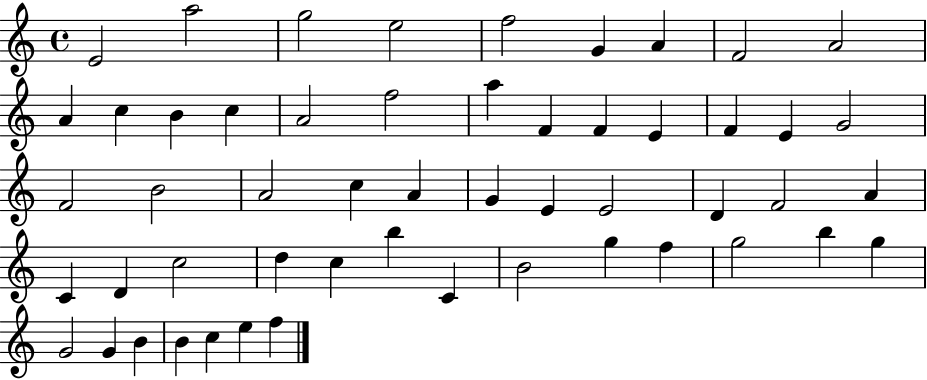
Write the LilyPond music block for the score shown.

{
  \clef treble
  \time 4/4
  \defaultTimeSignature
  \key c \major
  e'2 a''2 | g''2 e''2 | f''2 g'4 a'4 | f'2 a'2 | \break a'4 c''4 b'4 c''4 | a'2 f''2 | a''4 f'4 f'4 e'4 | f'4 e'4 g'2 | \break f'2 b'2 | a'2 c''4 a'4 | g'4 e'4 e'2 | d'4 f'2 a'4 | \break c'4 d'4 c''2 | d''4 c''4 b''4 c'4 | b'2 g''4 f''4 | g''2 b''4 g''4 | \break g'2 g'4 b'4 | b'4 c''4 e''4 f''4 | \bar "|."
}